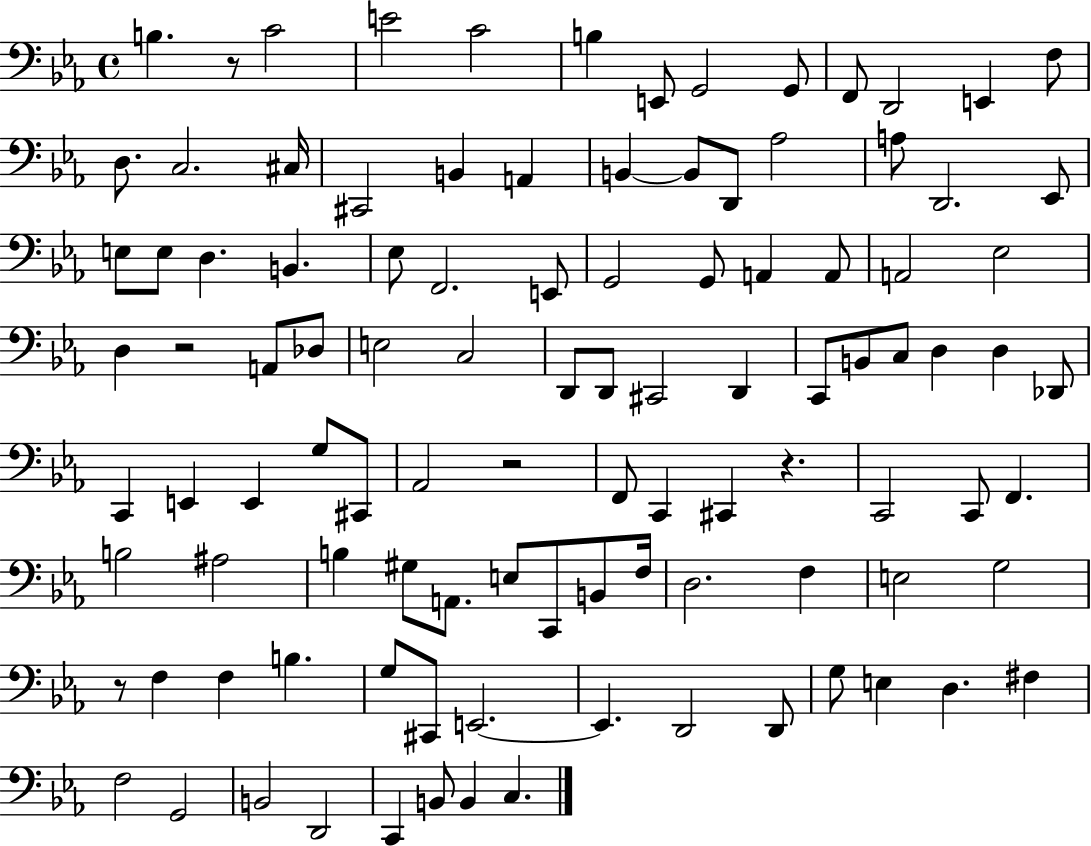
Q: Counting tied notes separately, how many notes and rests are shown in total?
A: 104